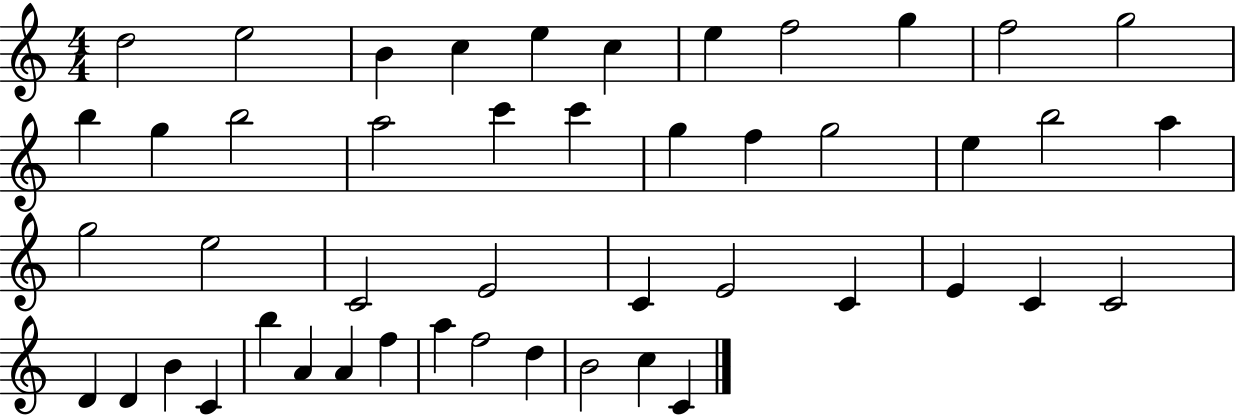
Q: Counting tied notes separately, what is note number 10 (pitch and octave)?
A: F5